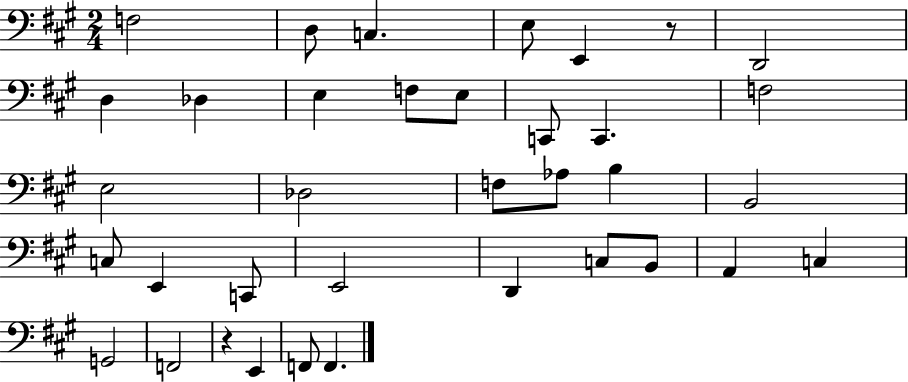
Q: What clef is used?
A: bass